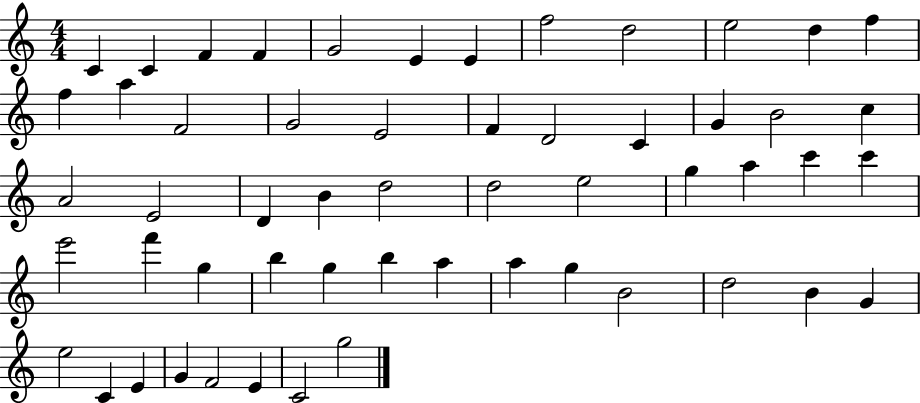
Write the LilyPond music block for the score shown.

{
  \clef treble
  \numericTimeSignature
  \time 4/4
  \key c \major
  c'4 c'4 f'4 f'4 | g'2 e'4 e'4 | f''2 d''2 | e''2 d''4 f''4 | \break f''4 a''4 f'2 | g'2 e'2 | f'4 d'2 c'4 | g'4 b'2 c''4 | \break a'2 e'2 | d'4 b'4 d''2 | d''2 e''2 | g''4 a''4 c'''4 c'''4 | \break e'''2 f'''4 g''4 | b''4 g''4 b''4 a''4 | a''4 g''4 b'2 | d''2 b'4 g'4 | \break e''2 c'4 e'4 | g'4 f'2 e'4 | c'2 g''2 | \bar "|."
}